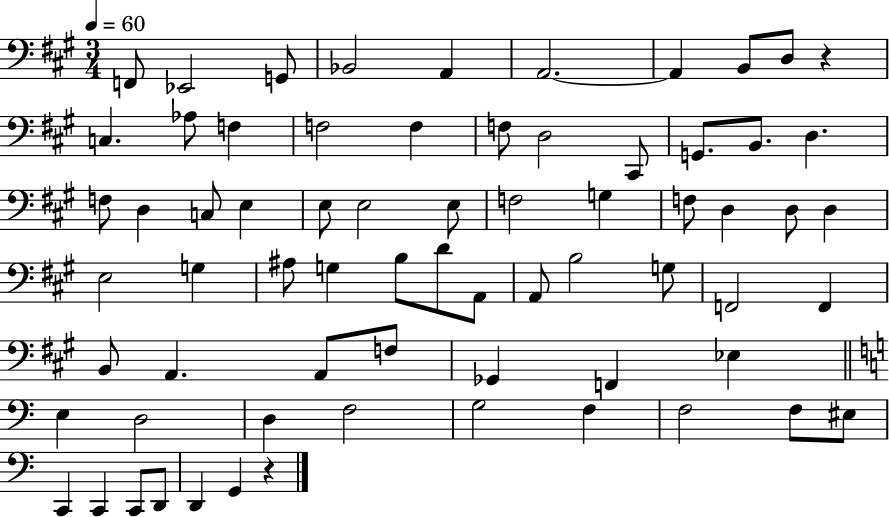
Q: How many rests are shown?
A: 2